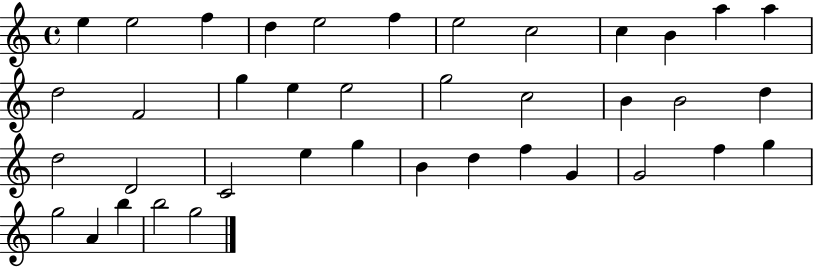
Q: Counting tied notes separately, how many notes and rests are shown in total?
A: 39